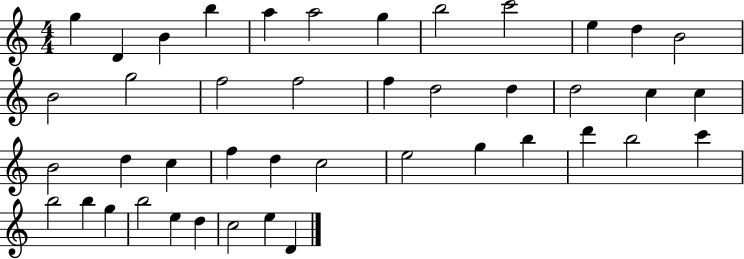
X:1
T:
M:4/4
L:1/8
K:C
g2 D2 B2 b2 | a2 a4 g2 | b4 c'4 | e2 d2 B4 |
B4 g4 | f4 f4 | f2 d4 d2 | d4 c2 c2 |
B4 d2 c2 | f2 d2 c4 | e4 g2 b2 | d'2 b4 c'2 |
b4 b2 g2 | b4 e2 d2 | c4 e2 D2 |]